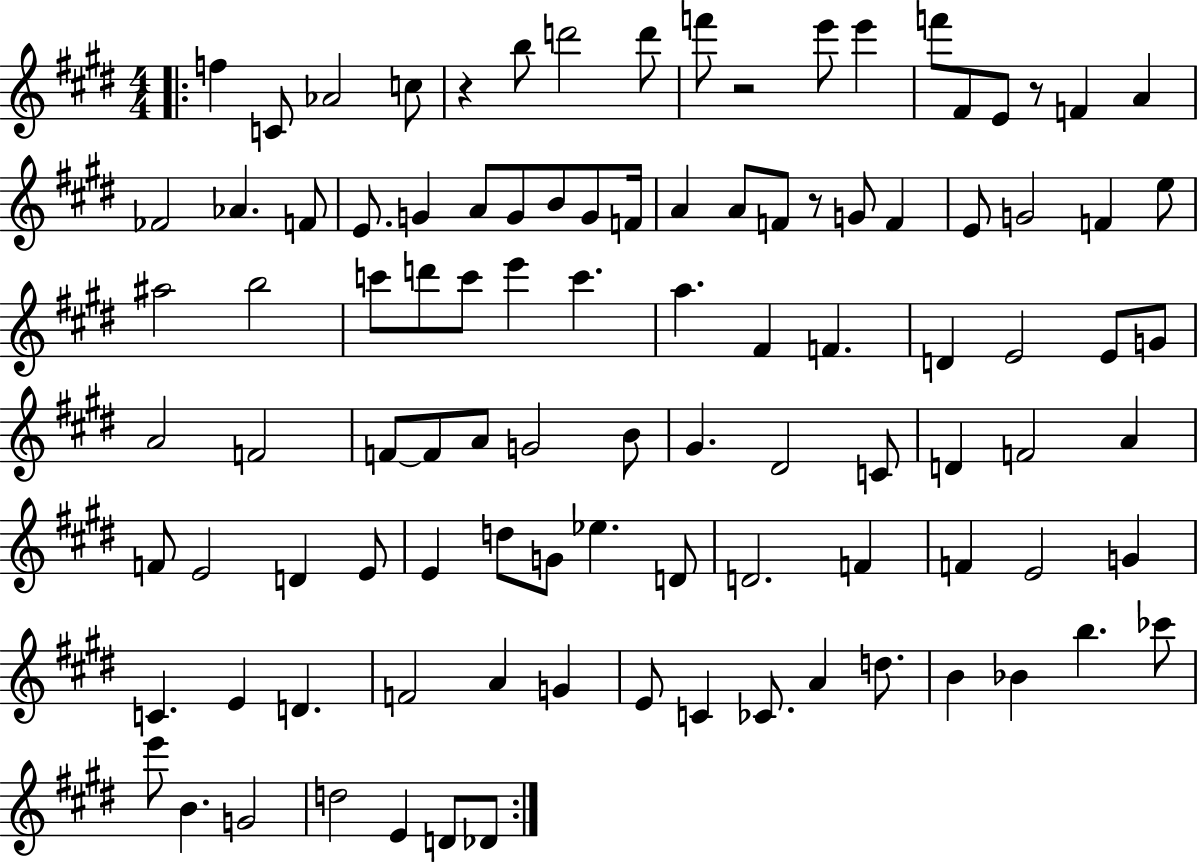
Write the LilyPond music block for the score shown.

{
  \clef treble
  \numericTimeSignature
  \time 4/4
  \key e \major
  \repeat volta 2 { \bar ".|:" f''4 c'8 aes'2 c''8 | r4 b''8 d'''2 d'''8 | f'''8 r2 e'''8 e'''4 | f'''8 fis'8 e'8 r8 f'4 a'4 | \break fes'2 aes'4. f'8 | e'8. g'4 a'8 g'8 b'8 g'8 f'16 | a'4 a'8 f'8 r8 g'8 f'4 | e'8 g'2 f'4 e''8 | \break ais''2 b''2 | c'''8 d'''8 c'''8 e'''4 c'''4. | a''4. fis'4 f'4. | d'4 e'2 e'8 g'8 | \break a'2 f'2 | f'8~ f'8 a'8 g'2 b'8 | gis'4. dis'2 c'8 | d'4 f'2 a'4 | \break f'8 e'2 d'4 e'8 | e'4 d''8 g'8 ees''4. d'8 | d'2. f'4 | f'4 e'2 g'4 | \break c'4. e'4 d'4. | f'2 a'4 g'4 | e'8 c'4 ces'8. a'4 d''8. | b'4 bes'4 b''4. ces'''8 | \break e'''8 b'4. g'2 | d''2 e'4 d'8 des'8 | }
}